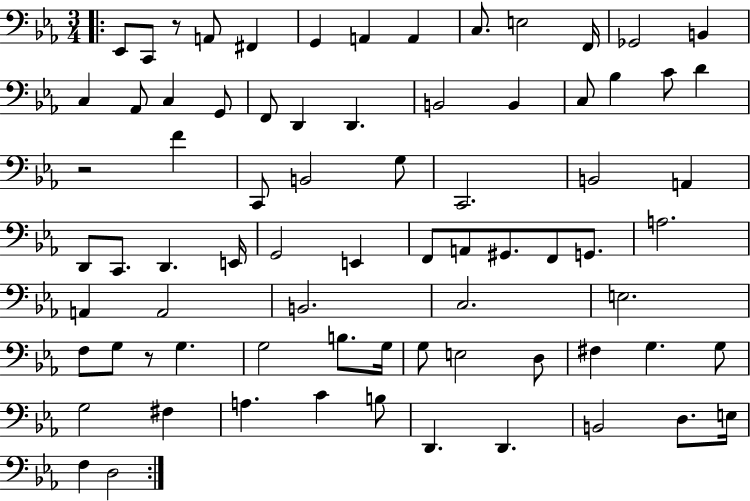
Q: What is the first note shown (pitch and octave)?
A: Eb2